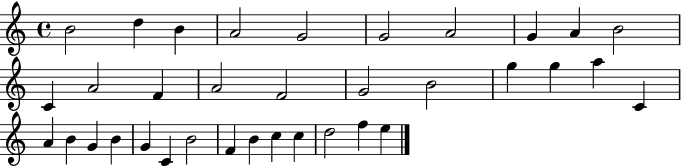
X:1
T:
M:C
L:1/8
K:C
B4 d2 B2 | A4 G4 | G4 A4 | G2 A2 B4 |
C2 A4 F2 | A4 F4 | G4 B4 | g2 g2 a2 C2 |
A2 B2 G2 B2 | G2 C2 B4 | F2 B2 c2 c2 | d4 f2 e2 |]